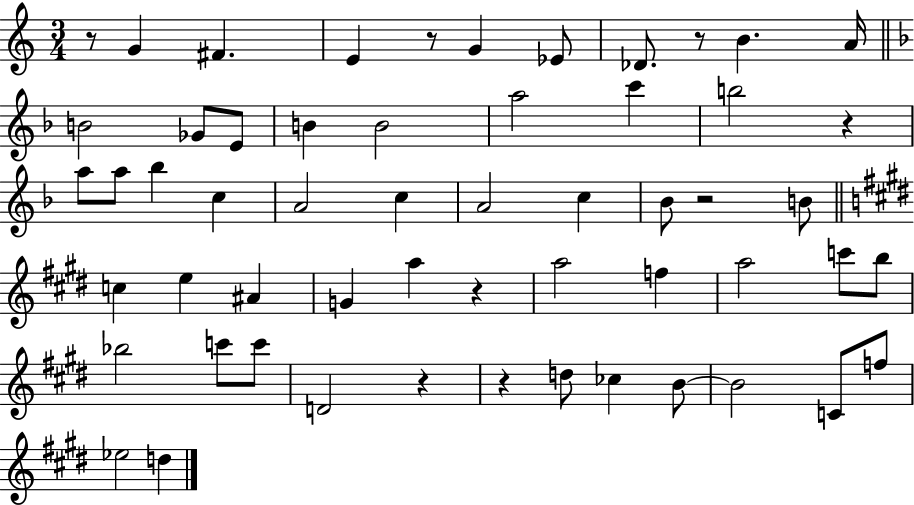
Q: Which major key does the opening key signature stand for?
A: C major